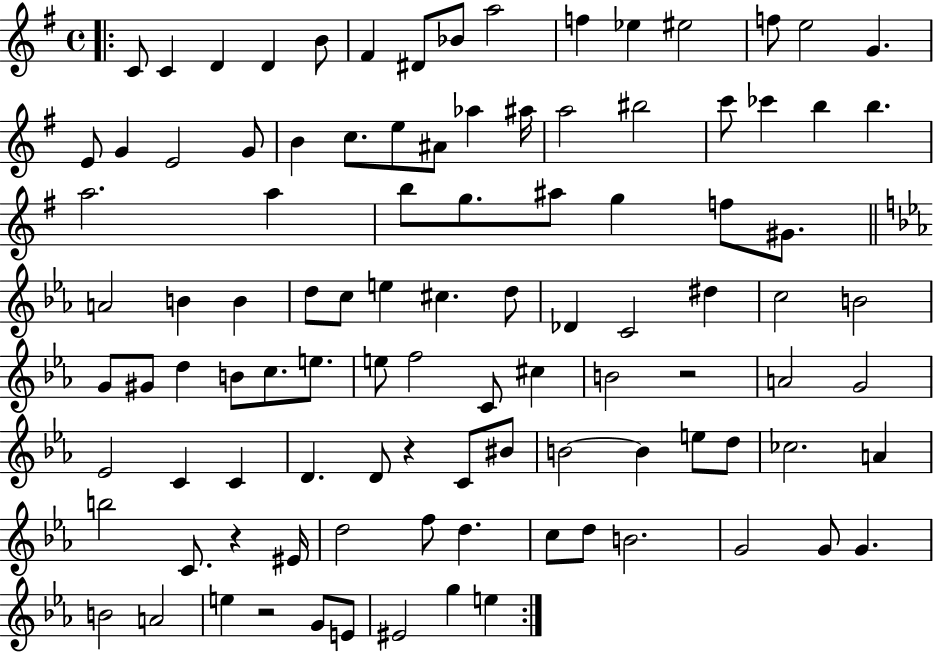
{
  \clef treble
  \time 4/4
  \defaultTimeSignature
  \key g \major
  \repeat volta 2 { \bar ".|:" c'8 c'4 d'4 d'4 b'8 | fis'4 dis'8 bes'8 a''2 | f''4 ees''4 eis''2 | f''8 e''2 g'4. | \break e'8 g'4 e'2 g'8 | b'4 c''8. e''8 ais'8 aes''4 ais''16 | a''2 bis''2 | c'''8 ces'''4 b''4 b''4. | \break a''2. a''4 | b''8 g''8. ais''8 g''4 f''8 gis'8. | \bar "||" \break \key ees \major a'2 b'4 b'4 | d''8 c''8 e''4 cis''4. d''8 | des'4 c'2 dis''4 | c''2 b'2 | \break g'8 gis'8 d''4 b'8 c''8. e''8. | e''8 f''2 c'8 cis''4 | b'2 r2 | a'2 g'2 | \break ees'2 c'4 c'4 | d'4. d'8 r4 c'8 bis'8 | b'2~ b'4 e''8 d''8 | ces''2. a'4 | \break b''2 c'8. r4 eis'16 | d''2 f''8 d''4. | c''8 d''8 b'2. | g'2 g'8 g'4. | \break b'2 a'2 | e''4 r2 g'8 e'8 | eis'2 g''4 e''4 | }
}